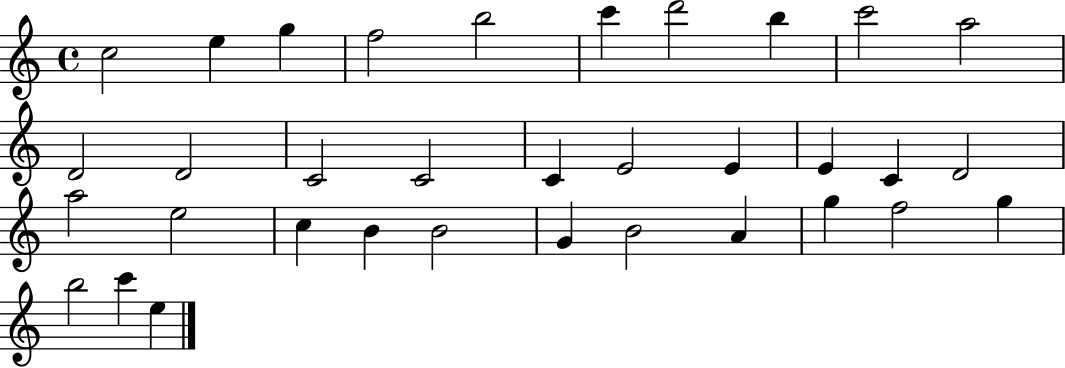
{
  \clef treble
  \time 4/4
  \defaultTimeSignature
  \key c \major
  c''2 e''4 g''4 | f''2 b''2 | c'''4 d'''2 b''4 | c'''2 a''2 | \break d'2 d'2 | c'2 c'2 | c'4 e'2 e'4 | e'4 c'4 d'2 | \break a''2 e''2 | c''4 b'4 b'2 | g'4 b'2 a'4 | g''4 f''2 g''4 | \break b''2 c'''4 e''4 | \bar "|."
}